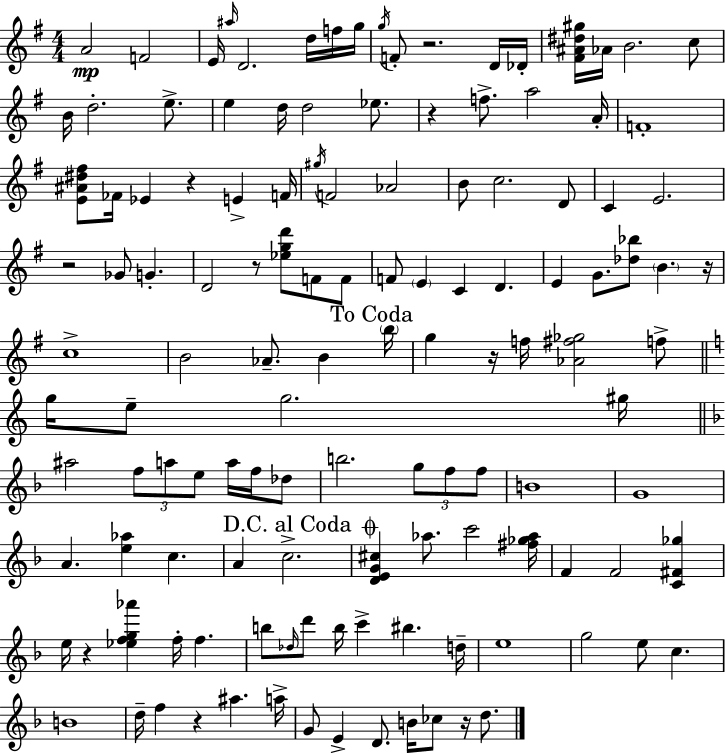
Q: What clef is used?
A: treble